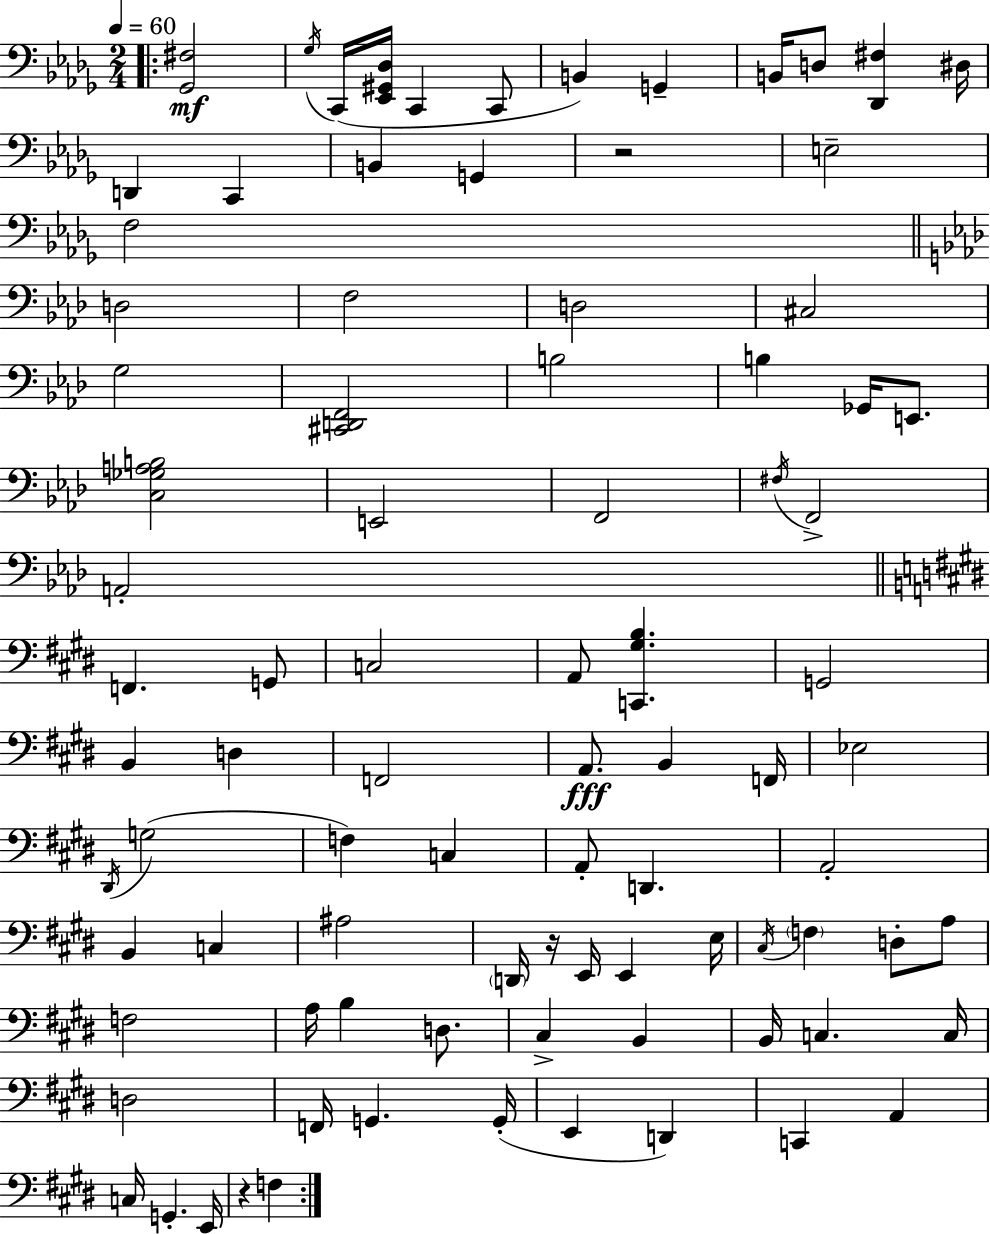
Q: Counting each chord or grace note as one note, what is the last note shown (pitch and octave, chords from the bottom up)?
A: F3